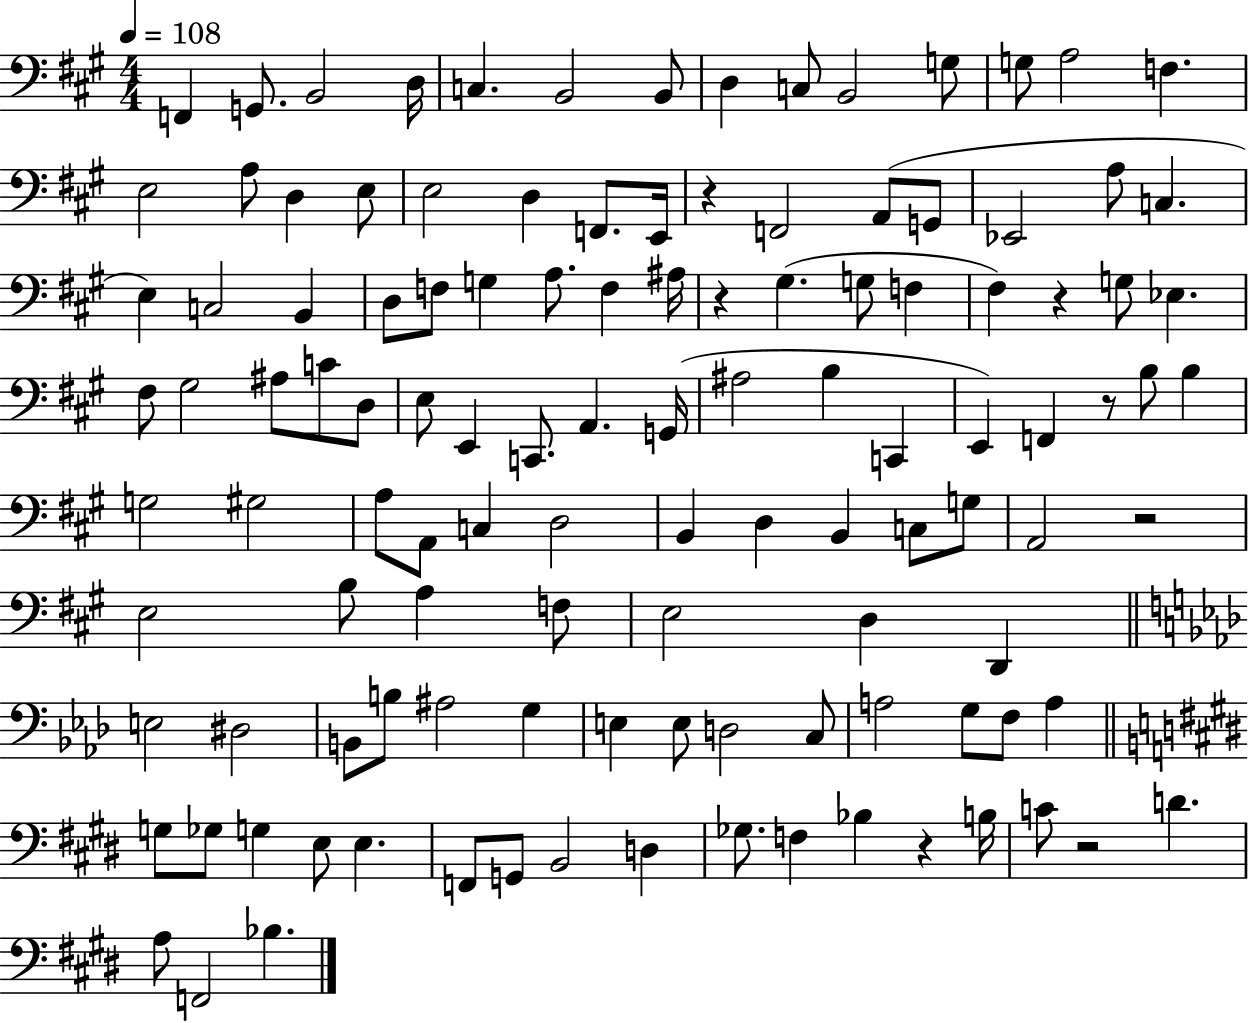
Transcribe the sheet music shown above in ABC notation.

X:1
T:
M:4/4
L:1/8
Q:1/4=108
K:A clef=bass
=F,,2 =G,,3/2 B,,4 D,/2 | =C,3 B,,4 B,, | D,2 =C, B,,4 =G, | =G, A,4 =F,3 |
E,4 A, D,2 E, | E,4 D,2 =F,,3/2 E,,/2 | z2 =F,,4 (A,, =G,, | _E,,4 A, =C,3 |
E,2) =C,4 B,,2 | D, =F, =G,2 A,3/2 =F,2 ^A,/2 | z2 (G,3 =G, =F,2 | F,2) z2 =G, _E,3 |
F, G,4 ^A, =C D, | E, E,,2 =C,,3/2 A,,3 (=G,,/2 | ^A,4 B,2 =C,,2 | E,,2) =F,,2 z B, B,2 |
=G,4 ^G,4 | A, A,, =C,2 D,4 | B,,2 D,2 B,,2 =C, =G, | A,,4 z4 |
E,4 B, A,2 =F, | E,4 D,2 D,,2 ||
K:Fm clef=bass
=E,4 ^D,4 | =B,, =B, ^A,4 G,2 | =E,2 =E, =D,4 C, | =A,4 G, F, =A,2 ||
K:E clef=bass
=G, _G, =G,2 E, E,3 | =F,, =G,, B,,4 =D,2 | _G,3/2 =F,2 _B,2 z2 =B,/2 | =C z4 =D3 |
A, =F,,4 _B,3 |]